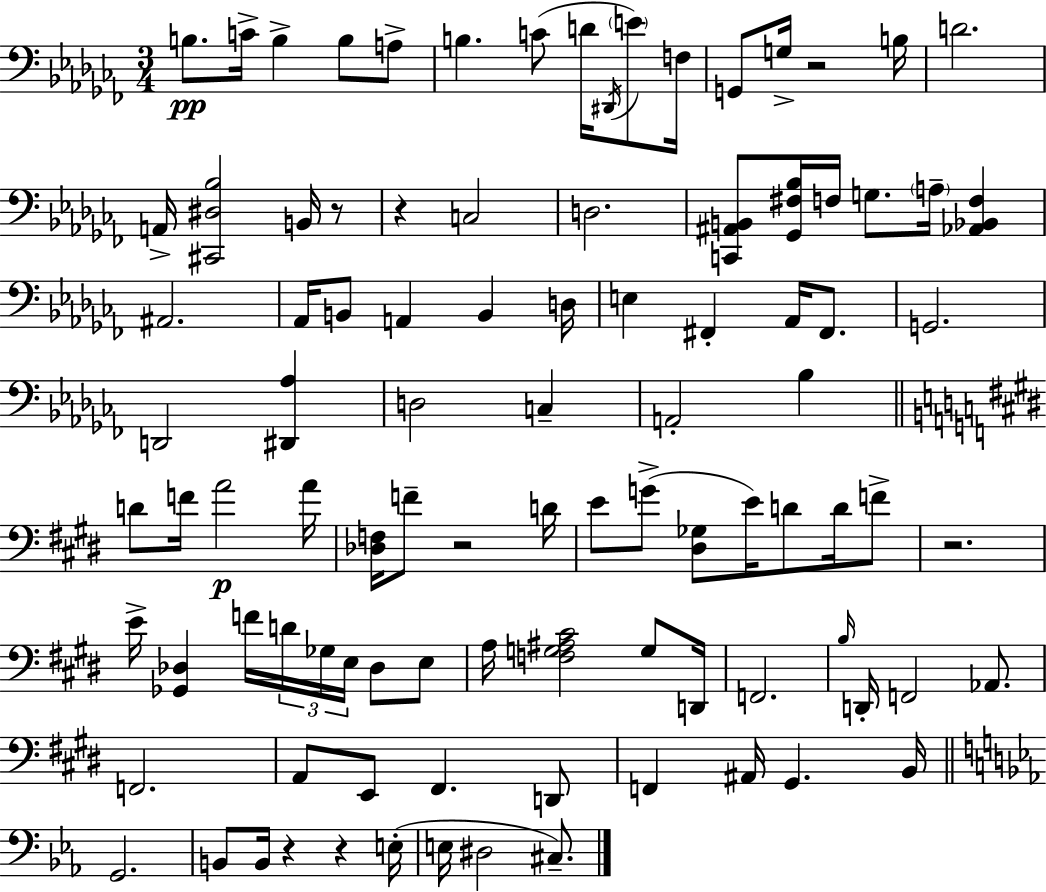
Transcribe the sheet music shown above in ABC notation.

X:1
T:
M:3/4
L:1/8
K:Abm clef=bass
!pp!=B,3/2 !accent!=C/2 !accent!=B,2 =B, !accent!=A, | =B,3 (=C =D/2 {/^D,,/2} =E) =F,/2 | =G,, !accent!=G,/2 z4 =B,/2 | =D6 |
!accent!=A,,/2 [^C,,^D,B,]4 =B,,/2 z | z2 =C,4 | =D,6 | [=C,,^A,,=B,,] [G,,^F,_B,]/2 =F,/2 =G,3/2 !tenuto!=A,/2 [_A,,_B,,=F,]2 |
^A,,6 | A,,/2 =B,, =A,,2 =B,,2 =D,/2 | =E,2 .^F,,2 A,,/2 ^F,,3/2 | =G,,6 |
=D,,4 [^D,,A,]2 | =D,4 !tenuto!=C,2 | .=A,,4 B,2 ||
K:E clef=bass
=D =F/2 !p!A4 A/2 | [_D,=F,]/2 !tenuto!=F z4 =D/2 | E (!accent!=G [D,_G,] E/2) =D =D/2 !accent!=F | z6 |
!accent!E/2 [_G,,_D,]2 =F/2 (3=D/2 _G,/2 E,/2 _D, E, | A,/2 [=F,=G,^A,C]4 =G, =D,,/2 | =F,,6 | {B,/2} .=D,,/2 =F,,4 _A,,3/2 |
=F,,6 | A,, E,, F,,3 =D,, | =F,,2 ^A,,/2 G,,3 B,,/2 ||
K:Eb clef=bass
G,,6 | =B,, =B,,/2 z2 z2 (.=E,/2 | =E,/2 ^D,4 !tenuto!^C,3/2) |]